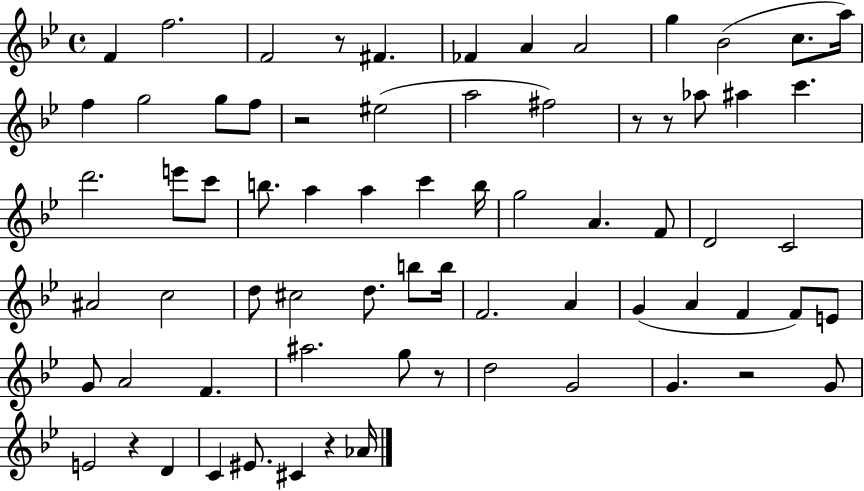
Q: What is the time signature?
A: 4/4